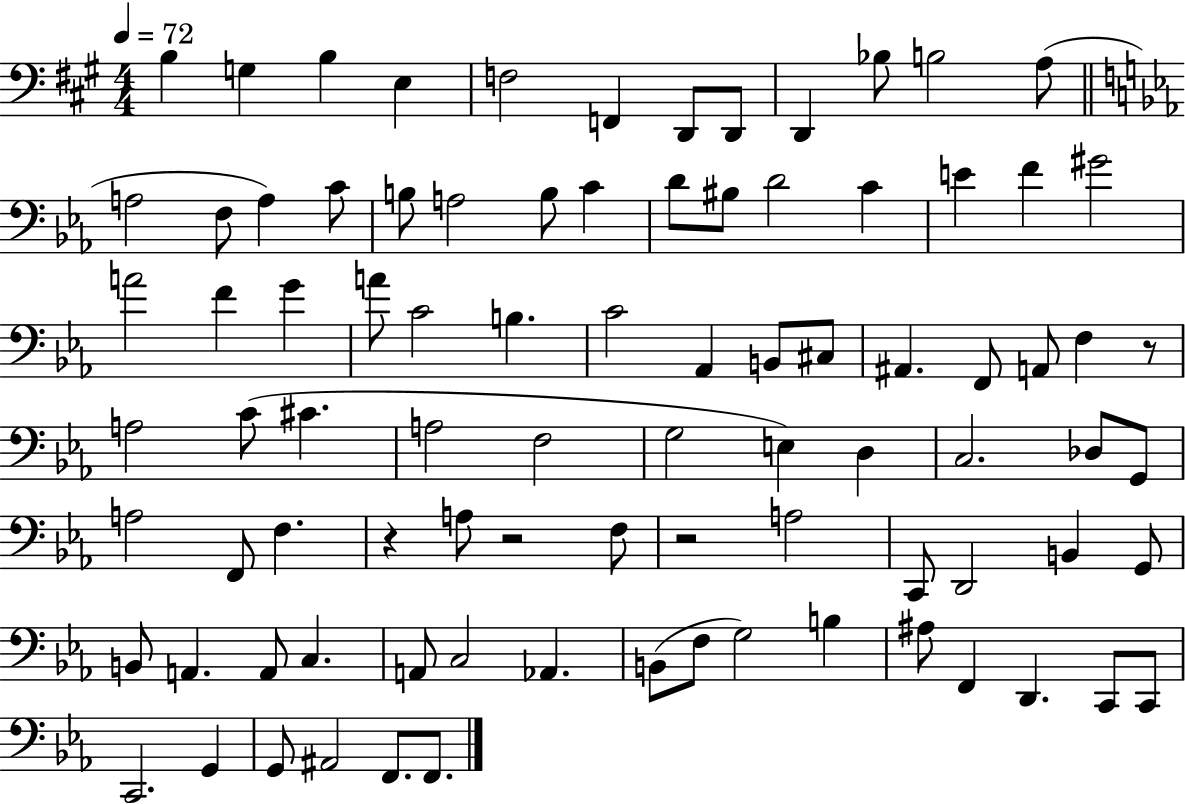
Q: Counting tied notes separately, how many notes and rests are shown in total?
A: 88